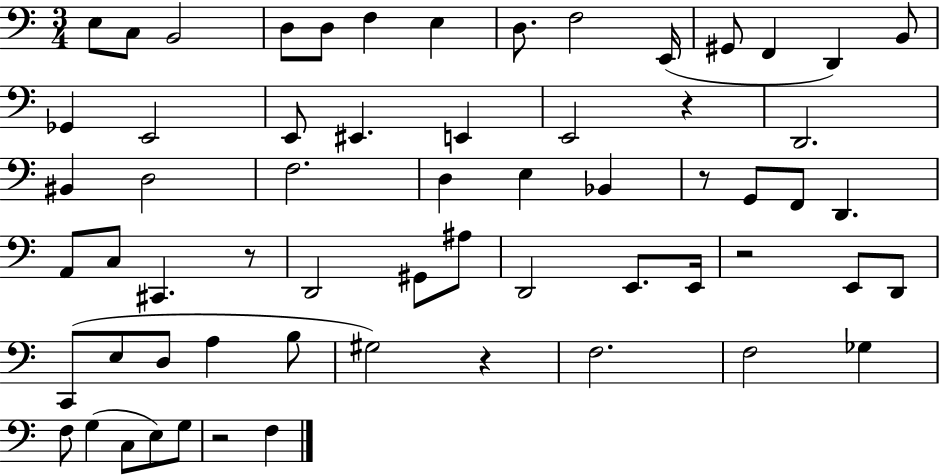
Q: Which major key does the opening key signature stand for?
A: C major